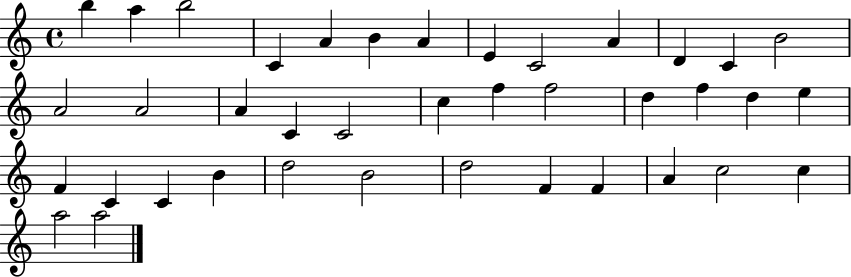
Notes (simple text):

B5/q A5/q B5/h C4/q A4/q B4/q A4/q E4/q C4/h A4/q D4/q C4/q B4/h A4/h A4/h A4/q C4/q C4/h C5/q F5/q F5/h D5/q F5/q D5/q E5/q F4/q C4/q C4/q B4/q D5/h B4/h D5/h F4/q F4/q A4/q C5/h C5/q A5/h A5/h